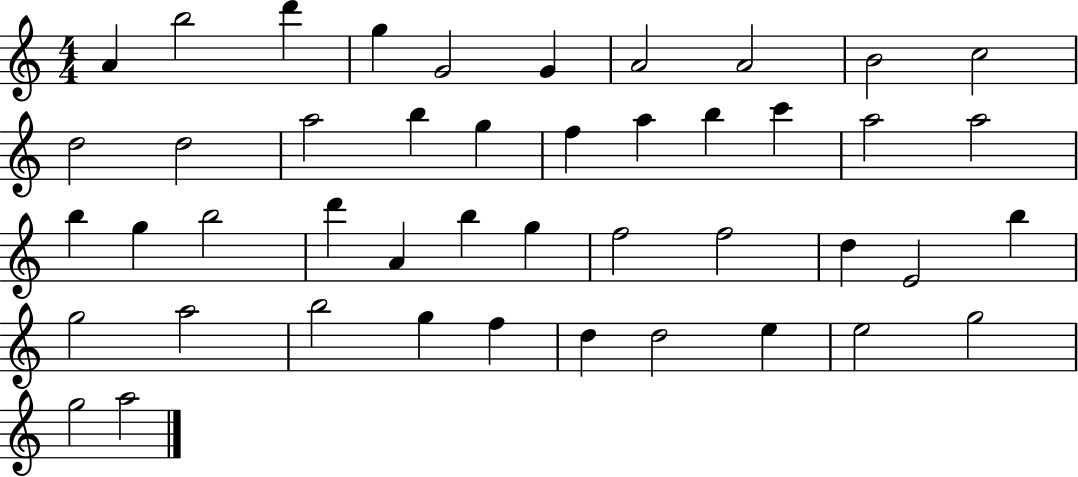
A4/q B5/h D6/q G5/q G4/h G4/q A4/h A4/h B4/h C5/h D5/h D5/h A5/h B5/q G5/q F5/q A5/q B5/q C6/q A5/h A5/h B5/q G5/q B5/h D6/q A4/q B5/q G5/q F5/h F5/h D5/q E4/h B5/q G5/h A5/h B5/h G5/q F5/q D5/q D5/h E5/q E5/h G5/h G5/h A5/h